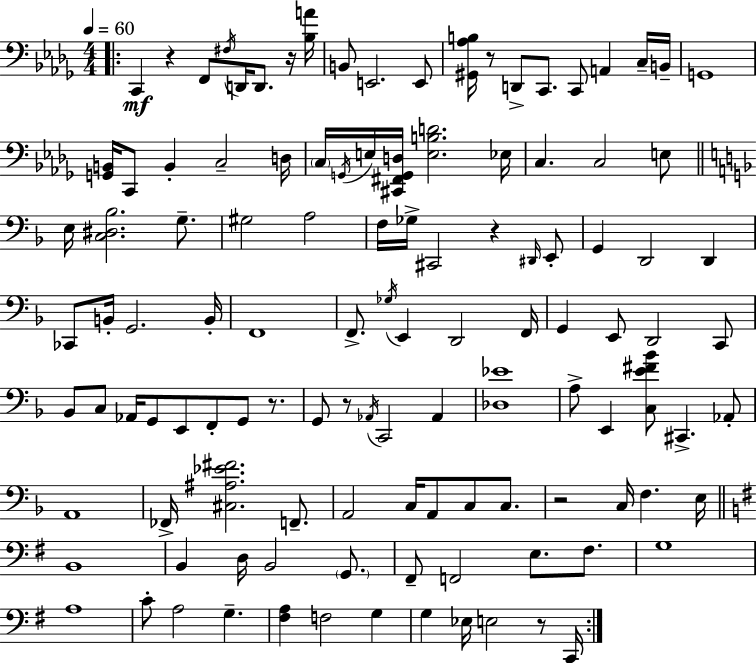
X:1
T:
M:4/4
L:1/8
Q:1/4=60
K:Bbm clef=bass
|: !mf!C,,2 z2 F,, {/^F,/2} =D,,/2 =D,,3/2 z/2 [B,=A]/2 | =B,, =E,,6 =E,, | [^G,,A,=B,]/2 z !accent!=D,, C,,3/2 C,, =A,,2 !tenuto!C,/2 !tenuto!=B,,/2 | =G,,8 |
[=G,,=B,,]/2 C,, .=B,,2 !tenuto!C,4 =D,/2 | C,/2 {/=G,,/2} =E,/2 [^C,,^F,,=G,,=D,]/2 [=E,=B,=D]6 _E,/2 | C,3 C,4 =E, ||
K:F clef=bass
E,/2 [C,^D,B,]6 !tenuto!G,3/2 | ^G,4 A,4 | F,/2 !accent!_G,/2 ^C,,4 z2 {^D,,/2} .E,, | G,,2 D,,4 D,,2 |
_C,, .=B,,/2 G,,6 .=B,,/2 | F,,8 | !accent!F,,3/2 {/_G,/2} E,,2 D,,4 F,,/2 | G,,2 E,, D,,4 C,, |
B,, C, _A,,/2 G,, E,, .F,, G,, z3/2 | G,, z {/_A,,/2} C,,4 _A,,2 | [_D,_E]8 | !accent!A, E,,2 [C,E^FB] !accent!^C,,3 ._A,, |
A,,8 | !accent!_F,,/2 [^C,^A,_E^F]6 !tenuto!=F,,3/2 | A,,4 C,/2 A,, C, C,3/2 | z4 C,/2 F,3 E,/2 ||
K:Em clef=bass
B,,8 | B,,2 D,/2 B,,4 G,,3/2 | !tenuto!F,, =F,,4 E,3/2 ^F,3/2 | G,8 |
A,8 | .C A,4 !tenuto!G,3 | [F,A,]2 =F,4 G,2 | G,2 _E,/2 =E,4 z C,,/2 :|